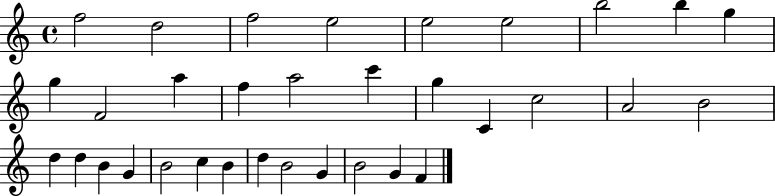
{
  \clef treble
  \time 4/4
  \defaultTimeSignature
  \key c \major
  f''2 d''2 | f''2 e''2 | e''2 e''2 | b''2 b''4 g''4 | \break g''4 f'2 a''4 | f''4 a''2 c'''4 | g''4 c'4 c''2 | a'2 b'2 | \break d''4 d''4 b'4 g'4 | b'2 c''4 b'4 | d''4 b'2 g'4 | b'2 g'4 f'4 | \break \bar "|."
}